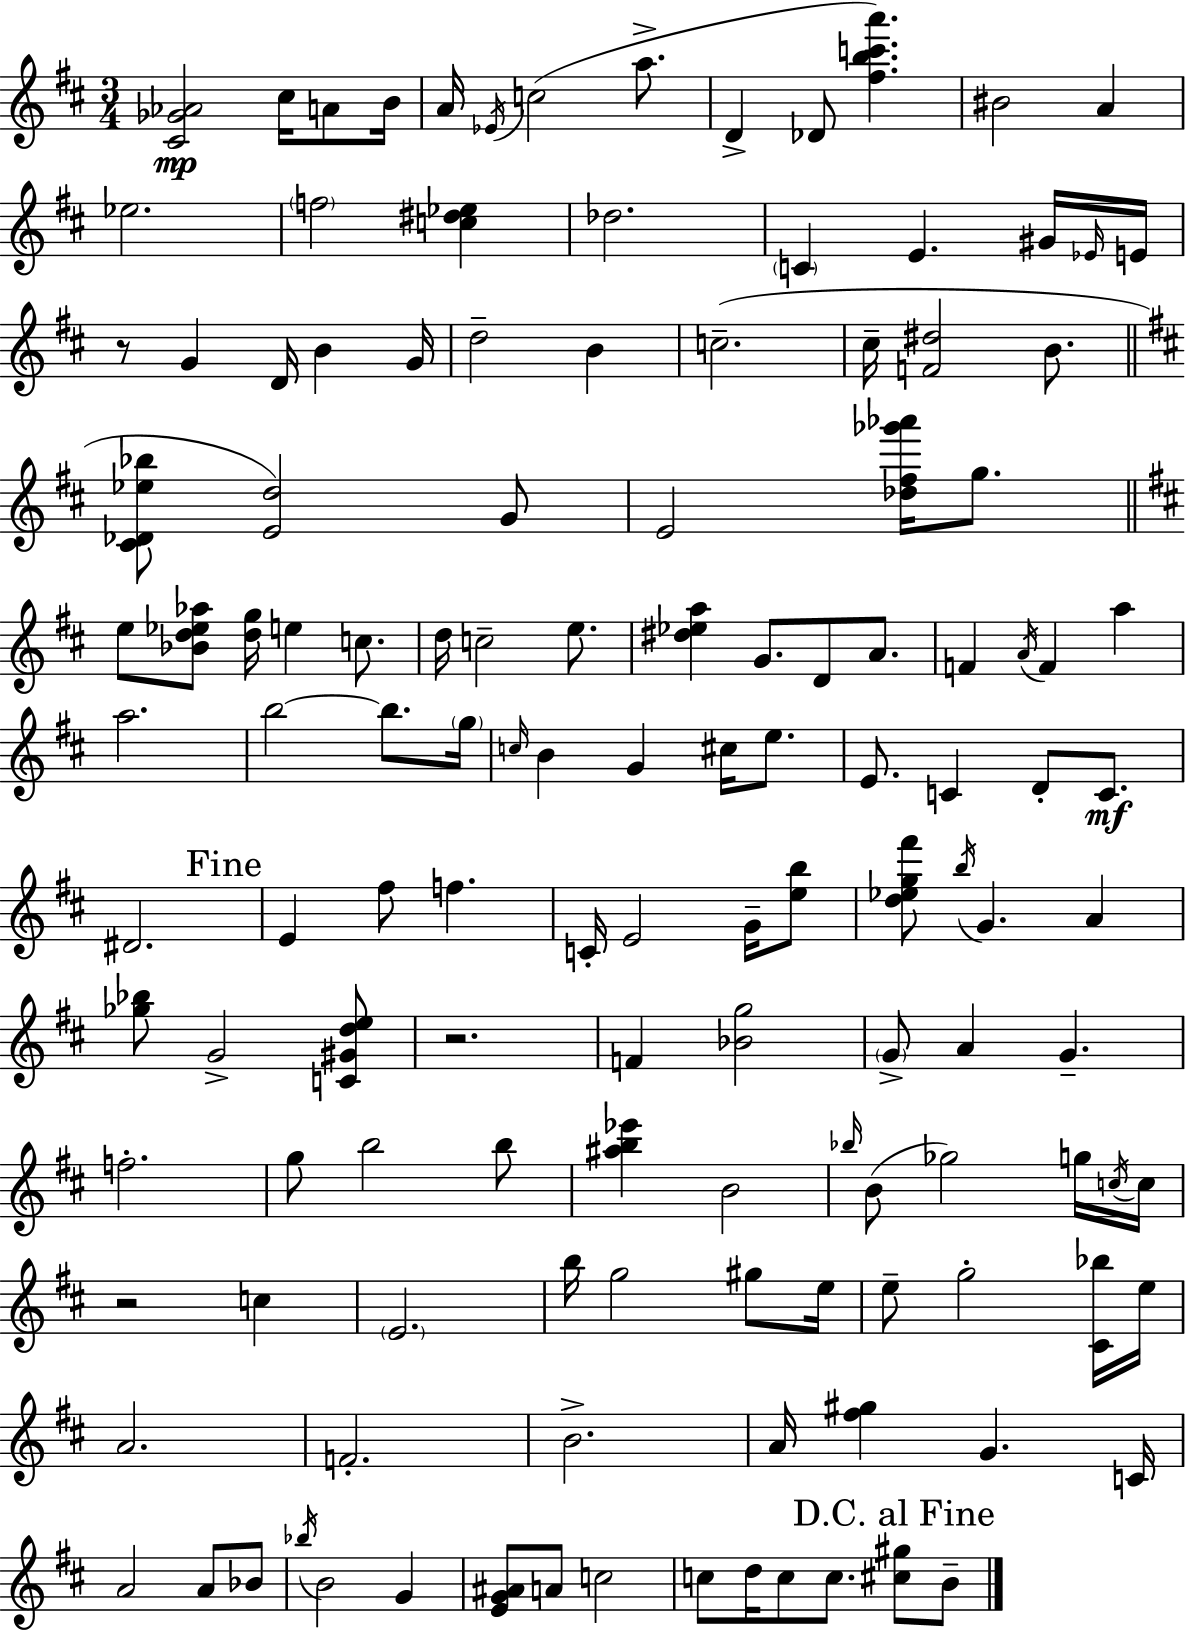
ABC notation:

X:1
T:
M:3/4
L:1/8
K:D
!mp![C_G_A]4 c/2 =A B/2 | A/2 {/_E/2} (=c4 !accent!a3/2 | !accent!D2 _D [fb=c'a']3) | ^B4 A2 |
_e6 | =f4 [=c^d_e]2 | _d6 | =C2 E3 ^G/2 {_E/2} =E/2 |
z G2 D/2 B2 G/2 | !tenuto!d4 B2 | (!tenuto!=c6 | !tenuto!c/2 [=F^d]4 B3/2 ||
K:Bm
[C_D_e_b] [=E=d]4) G | E4 [_df_g'_a']/2 =g3/2 ||
K:D
e [_Bd_e_a] [dg]/2 =e2 =c3/2 | d/2 !tenuto!=c4 e3/2 | [^d_ea]2 G3/2 =D A3/2 | =F2 {/A/2} =F2 a2 |
a6 | b4- b3/2 g/2 | {=c/2} B2 G2 ^c/2 e3/2 | E3/2 =C2 .D !mf!=C3/2 |
^D6 "^Fine"| E2 f =f3 | .=C/2 E4 !tenuto!G/2 [eb] | [d_egf'] {/b/2} G3 A2 |
[_g_b] !accent!=G4 [=C^Gde] | z6 | =F2 [_Bg]4 | !accent!G A2 !tenuto!G3 |
.=f6 | g b4 b | [^ab_e']2 B4 | {_b/2} (=B _g4) =g/2 {/=c/2} =c/2 |
z4 =c2 | E6 | b/2 g4 ^g e/2 | !tenuto!e .g4 [C_b]/2 e/2 |
A6 | .=F6 | !accent!B6 | A/2 [f^g]2 =G3 =C/2 |
A4 A _B | {/_b/2} =B4 G2 | [EG^A] =A =c4 | =c d/2 =c =c3/2 [^c^g] !tenuto!B "^D.C. al Fine"|]